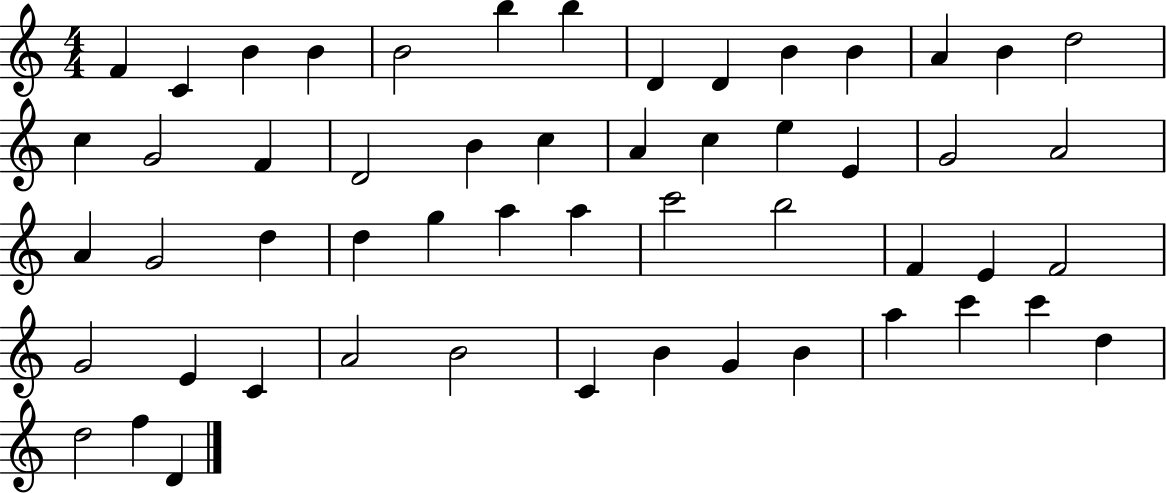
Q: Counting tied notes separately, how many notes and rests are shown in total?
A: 54